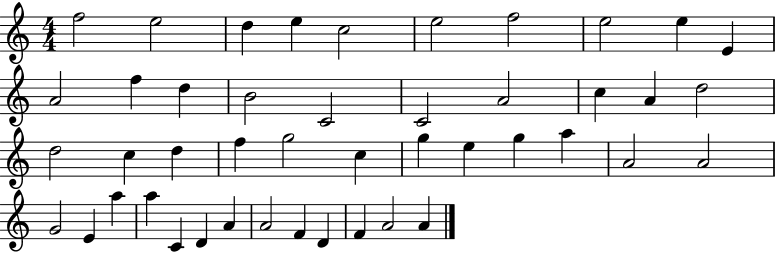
X:1
T:
M:4/4
L:1/8
K:C
f4 e4 | d2 e2 c4 | e4 f4 | e4 e2 E2 |
A4 f2 d2 | B4 C4 | C4 A4 | c2 A2 d4 |
d4 c2 d2 | f2 g4 c2 | g2 e2 g2 a2 | A4 A4 |
G4 E2 a2 | a2 C2 D2 A2 | A4 F2 D2 | F2 A4 A2 |]